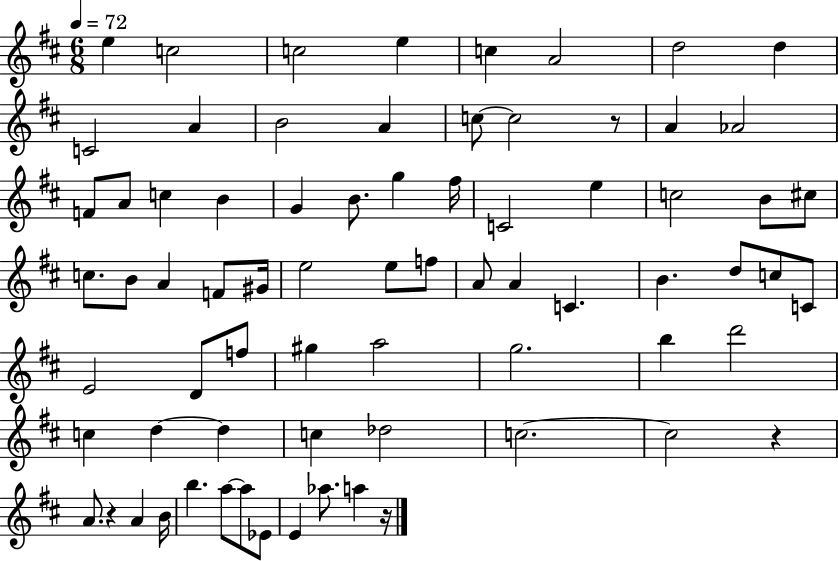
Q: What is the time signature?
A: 6/8